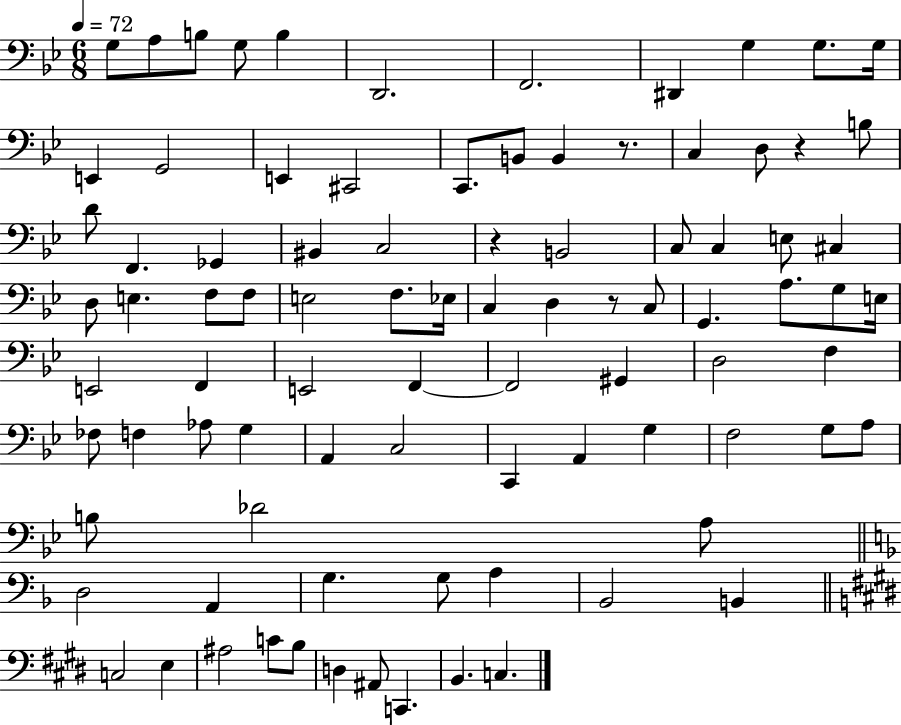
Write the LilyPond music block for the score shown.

{
  \clef bass
  \numericTimeSignature
  \time 6/8
  \key bes \major
  \tempo 4 = 72
  g8 a8 b8 g8 b4 | d,2. | f,2. | dis,4 g4 g8. g16 | \break e,4 g,2 | e,4 cis,2 | c,8. b,8 b,4 r8. | c4 d8 r4 b8 | \break d'8 f,4. ges,4 | bis,4 c2 | r4 b,2 | c8 c4 e8 cis4 | \break d8 e4. f8 f8 | e2 f8. ees16 | c4 d4 r8 c8 | g,4. a8. g8 e16 | \break e,2 f,4 | e,2 f,4~ | f,2 gis,4 | d2 f4 | \break fes8 f4 aes8 g4 | a,4 c2 | c,4 a,4 g4 | f2 g8 a8 | \break b8 des'2 a8 | \bar "||" \break \key f \major d2 a,4 | g4. g8 a4 | bes,2 b,4 | \bar "||" \break \key e \major c2 e4 | ais2 c'8 b8 | d4 ais,8 c,4. | b,4. c4. | \break \bar "|."
}